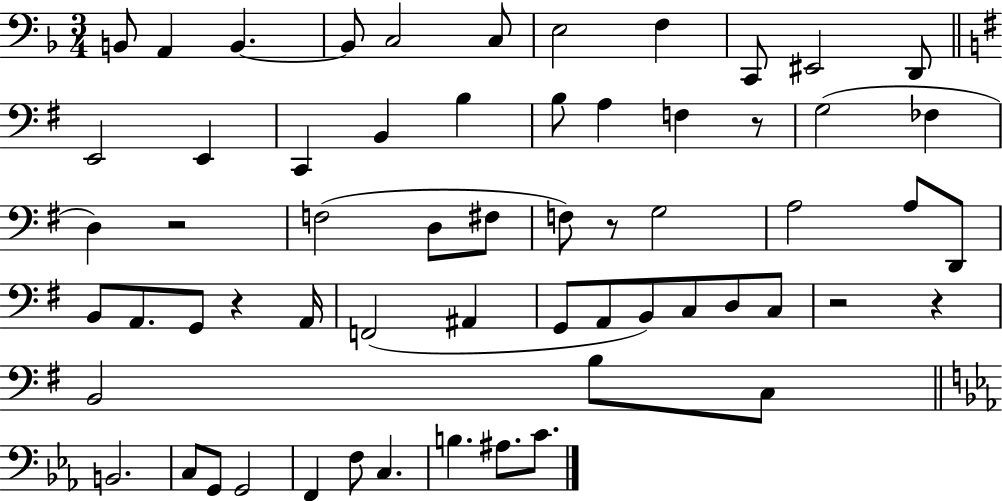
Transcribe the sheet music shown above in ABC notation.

X:1
T:
M:3/4
L:1/8
K:F clef=bass
=B,, A,,2 =B,,3- | =B,, C,4 C, | E,4 F,2 | C,, ^E,,4 D,, ||
K:G clef=bass
E,,4 E,,2 | C,,2 B,,2 B,2 | B, A,2 =F,2 z | (G,4 _F,2 |
D,2) z4 | (=F,4 D, ^F, | =F,) z G,4 | A,4 A, D,, |
B,, A,,3/2 G,, z2 A,,/2 | (=F,,4 ^A,,2 | G,, A,, B,,) C, D, C, | z4 z2 |
B,,4 B, C, ||
K:Cm clef=bass
=B,,6 | C, G,, G,,4 | F,,2 F, C,3 | =B,3 ^A,3/2 C3/2 |]